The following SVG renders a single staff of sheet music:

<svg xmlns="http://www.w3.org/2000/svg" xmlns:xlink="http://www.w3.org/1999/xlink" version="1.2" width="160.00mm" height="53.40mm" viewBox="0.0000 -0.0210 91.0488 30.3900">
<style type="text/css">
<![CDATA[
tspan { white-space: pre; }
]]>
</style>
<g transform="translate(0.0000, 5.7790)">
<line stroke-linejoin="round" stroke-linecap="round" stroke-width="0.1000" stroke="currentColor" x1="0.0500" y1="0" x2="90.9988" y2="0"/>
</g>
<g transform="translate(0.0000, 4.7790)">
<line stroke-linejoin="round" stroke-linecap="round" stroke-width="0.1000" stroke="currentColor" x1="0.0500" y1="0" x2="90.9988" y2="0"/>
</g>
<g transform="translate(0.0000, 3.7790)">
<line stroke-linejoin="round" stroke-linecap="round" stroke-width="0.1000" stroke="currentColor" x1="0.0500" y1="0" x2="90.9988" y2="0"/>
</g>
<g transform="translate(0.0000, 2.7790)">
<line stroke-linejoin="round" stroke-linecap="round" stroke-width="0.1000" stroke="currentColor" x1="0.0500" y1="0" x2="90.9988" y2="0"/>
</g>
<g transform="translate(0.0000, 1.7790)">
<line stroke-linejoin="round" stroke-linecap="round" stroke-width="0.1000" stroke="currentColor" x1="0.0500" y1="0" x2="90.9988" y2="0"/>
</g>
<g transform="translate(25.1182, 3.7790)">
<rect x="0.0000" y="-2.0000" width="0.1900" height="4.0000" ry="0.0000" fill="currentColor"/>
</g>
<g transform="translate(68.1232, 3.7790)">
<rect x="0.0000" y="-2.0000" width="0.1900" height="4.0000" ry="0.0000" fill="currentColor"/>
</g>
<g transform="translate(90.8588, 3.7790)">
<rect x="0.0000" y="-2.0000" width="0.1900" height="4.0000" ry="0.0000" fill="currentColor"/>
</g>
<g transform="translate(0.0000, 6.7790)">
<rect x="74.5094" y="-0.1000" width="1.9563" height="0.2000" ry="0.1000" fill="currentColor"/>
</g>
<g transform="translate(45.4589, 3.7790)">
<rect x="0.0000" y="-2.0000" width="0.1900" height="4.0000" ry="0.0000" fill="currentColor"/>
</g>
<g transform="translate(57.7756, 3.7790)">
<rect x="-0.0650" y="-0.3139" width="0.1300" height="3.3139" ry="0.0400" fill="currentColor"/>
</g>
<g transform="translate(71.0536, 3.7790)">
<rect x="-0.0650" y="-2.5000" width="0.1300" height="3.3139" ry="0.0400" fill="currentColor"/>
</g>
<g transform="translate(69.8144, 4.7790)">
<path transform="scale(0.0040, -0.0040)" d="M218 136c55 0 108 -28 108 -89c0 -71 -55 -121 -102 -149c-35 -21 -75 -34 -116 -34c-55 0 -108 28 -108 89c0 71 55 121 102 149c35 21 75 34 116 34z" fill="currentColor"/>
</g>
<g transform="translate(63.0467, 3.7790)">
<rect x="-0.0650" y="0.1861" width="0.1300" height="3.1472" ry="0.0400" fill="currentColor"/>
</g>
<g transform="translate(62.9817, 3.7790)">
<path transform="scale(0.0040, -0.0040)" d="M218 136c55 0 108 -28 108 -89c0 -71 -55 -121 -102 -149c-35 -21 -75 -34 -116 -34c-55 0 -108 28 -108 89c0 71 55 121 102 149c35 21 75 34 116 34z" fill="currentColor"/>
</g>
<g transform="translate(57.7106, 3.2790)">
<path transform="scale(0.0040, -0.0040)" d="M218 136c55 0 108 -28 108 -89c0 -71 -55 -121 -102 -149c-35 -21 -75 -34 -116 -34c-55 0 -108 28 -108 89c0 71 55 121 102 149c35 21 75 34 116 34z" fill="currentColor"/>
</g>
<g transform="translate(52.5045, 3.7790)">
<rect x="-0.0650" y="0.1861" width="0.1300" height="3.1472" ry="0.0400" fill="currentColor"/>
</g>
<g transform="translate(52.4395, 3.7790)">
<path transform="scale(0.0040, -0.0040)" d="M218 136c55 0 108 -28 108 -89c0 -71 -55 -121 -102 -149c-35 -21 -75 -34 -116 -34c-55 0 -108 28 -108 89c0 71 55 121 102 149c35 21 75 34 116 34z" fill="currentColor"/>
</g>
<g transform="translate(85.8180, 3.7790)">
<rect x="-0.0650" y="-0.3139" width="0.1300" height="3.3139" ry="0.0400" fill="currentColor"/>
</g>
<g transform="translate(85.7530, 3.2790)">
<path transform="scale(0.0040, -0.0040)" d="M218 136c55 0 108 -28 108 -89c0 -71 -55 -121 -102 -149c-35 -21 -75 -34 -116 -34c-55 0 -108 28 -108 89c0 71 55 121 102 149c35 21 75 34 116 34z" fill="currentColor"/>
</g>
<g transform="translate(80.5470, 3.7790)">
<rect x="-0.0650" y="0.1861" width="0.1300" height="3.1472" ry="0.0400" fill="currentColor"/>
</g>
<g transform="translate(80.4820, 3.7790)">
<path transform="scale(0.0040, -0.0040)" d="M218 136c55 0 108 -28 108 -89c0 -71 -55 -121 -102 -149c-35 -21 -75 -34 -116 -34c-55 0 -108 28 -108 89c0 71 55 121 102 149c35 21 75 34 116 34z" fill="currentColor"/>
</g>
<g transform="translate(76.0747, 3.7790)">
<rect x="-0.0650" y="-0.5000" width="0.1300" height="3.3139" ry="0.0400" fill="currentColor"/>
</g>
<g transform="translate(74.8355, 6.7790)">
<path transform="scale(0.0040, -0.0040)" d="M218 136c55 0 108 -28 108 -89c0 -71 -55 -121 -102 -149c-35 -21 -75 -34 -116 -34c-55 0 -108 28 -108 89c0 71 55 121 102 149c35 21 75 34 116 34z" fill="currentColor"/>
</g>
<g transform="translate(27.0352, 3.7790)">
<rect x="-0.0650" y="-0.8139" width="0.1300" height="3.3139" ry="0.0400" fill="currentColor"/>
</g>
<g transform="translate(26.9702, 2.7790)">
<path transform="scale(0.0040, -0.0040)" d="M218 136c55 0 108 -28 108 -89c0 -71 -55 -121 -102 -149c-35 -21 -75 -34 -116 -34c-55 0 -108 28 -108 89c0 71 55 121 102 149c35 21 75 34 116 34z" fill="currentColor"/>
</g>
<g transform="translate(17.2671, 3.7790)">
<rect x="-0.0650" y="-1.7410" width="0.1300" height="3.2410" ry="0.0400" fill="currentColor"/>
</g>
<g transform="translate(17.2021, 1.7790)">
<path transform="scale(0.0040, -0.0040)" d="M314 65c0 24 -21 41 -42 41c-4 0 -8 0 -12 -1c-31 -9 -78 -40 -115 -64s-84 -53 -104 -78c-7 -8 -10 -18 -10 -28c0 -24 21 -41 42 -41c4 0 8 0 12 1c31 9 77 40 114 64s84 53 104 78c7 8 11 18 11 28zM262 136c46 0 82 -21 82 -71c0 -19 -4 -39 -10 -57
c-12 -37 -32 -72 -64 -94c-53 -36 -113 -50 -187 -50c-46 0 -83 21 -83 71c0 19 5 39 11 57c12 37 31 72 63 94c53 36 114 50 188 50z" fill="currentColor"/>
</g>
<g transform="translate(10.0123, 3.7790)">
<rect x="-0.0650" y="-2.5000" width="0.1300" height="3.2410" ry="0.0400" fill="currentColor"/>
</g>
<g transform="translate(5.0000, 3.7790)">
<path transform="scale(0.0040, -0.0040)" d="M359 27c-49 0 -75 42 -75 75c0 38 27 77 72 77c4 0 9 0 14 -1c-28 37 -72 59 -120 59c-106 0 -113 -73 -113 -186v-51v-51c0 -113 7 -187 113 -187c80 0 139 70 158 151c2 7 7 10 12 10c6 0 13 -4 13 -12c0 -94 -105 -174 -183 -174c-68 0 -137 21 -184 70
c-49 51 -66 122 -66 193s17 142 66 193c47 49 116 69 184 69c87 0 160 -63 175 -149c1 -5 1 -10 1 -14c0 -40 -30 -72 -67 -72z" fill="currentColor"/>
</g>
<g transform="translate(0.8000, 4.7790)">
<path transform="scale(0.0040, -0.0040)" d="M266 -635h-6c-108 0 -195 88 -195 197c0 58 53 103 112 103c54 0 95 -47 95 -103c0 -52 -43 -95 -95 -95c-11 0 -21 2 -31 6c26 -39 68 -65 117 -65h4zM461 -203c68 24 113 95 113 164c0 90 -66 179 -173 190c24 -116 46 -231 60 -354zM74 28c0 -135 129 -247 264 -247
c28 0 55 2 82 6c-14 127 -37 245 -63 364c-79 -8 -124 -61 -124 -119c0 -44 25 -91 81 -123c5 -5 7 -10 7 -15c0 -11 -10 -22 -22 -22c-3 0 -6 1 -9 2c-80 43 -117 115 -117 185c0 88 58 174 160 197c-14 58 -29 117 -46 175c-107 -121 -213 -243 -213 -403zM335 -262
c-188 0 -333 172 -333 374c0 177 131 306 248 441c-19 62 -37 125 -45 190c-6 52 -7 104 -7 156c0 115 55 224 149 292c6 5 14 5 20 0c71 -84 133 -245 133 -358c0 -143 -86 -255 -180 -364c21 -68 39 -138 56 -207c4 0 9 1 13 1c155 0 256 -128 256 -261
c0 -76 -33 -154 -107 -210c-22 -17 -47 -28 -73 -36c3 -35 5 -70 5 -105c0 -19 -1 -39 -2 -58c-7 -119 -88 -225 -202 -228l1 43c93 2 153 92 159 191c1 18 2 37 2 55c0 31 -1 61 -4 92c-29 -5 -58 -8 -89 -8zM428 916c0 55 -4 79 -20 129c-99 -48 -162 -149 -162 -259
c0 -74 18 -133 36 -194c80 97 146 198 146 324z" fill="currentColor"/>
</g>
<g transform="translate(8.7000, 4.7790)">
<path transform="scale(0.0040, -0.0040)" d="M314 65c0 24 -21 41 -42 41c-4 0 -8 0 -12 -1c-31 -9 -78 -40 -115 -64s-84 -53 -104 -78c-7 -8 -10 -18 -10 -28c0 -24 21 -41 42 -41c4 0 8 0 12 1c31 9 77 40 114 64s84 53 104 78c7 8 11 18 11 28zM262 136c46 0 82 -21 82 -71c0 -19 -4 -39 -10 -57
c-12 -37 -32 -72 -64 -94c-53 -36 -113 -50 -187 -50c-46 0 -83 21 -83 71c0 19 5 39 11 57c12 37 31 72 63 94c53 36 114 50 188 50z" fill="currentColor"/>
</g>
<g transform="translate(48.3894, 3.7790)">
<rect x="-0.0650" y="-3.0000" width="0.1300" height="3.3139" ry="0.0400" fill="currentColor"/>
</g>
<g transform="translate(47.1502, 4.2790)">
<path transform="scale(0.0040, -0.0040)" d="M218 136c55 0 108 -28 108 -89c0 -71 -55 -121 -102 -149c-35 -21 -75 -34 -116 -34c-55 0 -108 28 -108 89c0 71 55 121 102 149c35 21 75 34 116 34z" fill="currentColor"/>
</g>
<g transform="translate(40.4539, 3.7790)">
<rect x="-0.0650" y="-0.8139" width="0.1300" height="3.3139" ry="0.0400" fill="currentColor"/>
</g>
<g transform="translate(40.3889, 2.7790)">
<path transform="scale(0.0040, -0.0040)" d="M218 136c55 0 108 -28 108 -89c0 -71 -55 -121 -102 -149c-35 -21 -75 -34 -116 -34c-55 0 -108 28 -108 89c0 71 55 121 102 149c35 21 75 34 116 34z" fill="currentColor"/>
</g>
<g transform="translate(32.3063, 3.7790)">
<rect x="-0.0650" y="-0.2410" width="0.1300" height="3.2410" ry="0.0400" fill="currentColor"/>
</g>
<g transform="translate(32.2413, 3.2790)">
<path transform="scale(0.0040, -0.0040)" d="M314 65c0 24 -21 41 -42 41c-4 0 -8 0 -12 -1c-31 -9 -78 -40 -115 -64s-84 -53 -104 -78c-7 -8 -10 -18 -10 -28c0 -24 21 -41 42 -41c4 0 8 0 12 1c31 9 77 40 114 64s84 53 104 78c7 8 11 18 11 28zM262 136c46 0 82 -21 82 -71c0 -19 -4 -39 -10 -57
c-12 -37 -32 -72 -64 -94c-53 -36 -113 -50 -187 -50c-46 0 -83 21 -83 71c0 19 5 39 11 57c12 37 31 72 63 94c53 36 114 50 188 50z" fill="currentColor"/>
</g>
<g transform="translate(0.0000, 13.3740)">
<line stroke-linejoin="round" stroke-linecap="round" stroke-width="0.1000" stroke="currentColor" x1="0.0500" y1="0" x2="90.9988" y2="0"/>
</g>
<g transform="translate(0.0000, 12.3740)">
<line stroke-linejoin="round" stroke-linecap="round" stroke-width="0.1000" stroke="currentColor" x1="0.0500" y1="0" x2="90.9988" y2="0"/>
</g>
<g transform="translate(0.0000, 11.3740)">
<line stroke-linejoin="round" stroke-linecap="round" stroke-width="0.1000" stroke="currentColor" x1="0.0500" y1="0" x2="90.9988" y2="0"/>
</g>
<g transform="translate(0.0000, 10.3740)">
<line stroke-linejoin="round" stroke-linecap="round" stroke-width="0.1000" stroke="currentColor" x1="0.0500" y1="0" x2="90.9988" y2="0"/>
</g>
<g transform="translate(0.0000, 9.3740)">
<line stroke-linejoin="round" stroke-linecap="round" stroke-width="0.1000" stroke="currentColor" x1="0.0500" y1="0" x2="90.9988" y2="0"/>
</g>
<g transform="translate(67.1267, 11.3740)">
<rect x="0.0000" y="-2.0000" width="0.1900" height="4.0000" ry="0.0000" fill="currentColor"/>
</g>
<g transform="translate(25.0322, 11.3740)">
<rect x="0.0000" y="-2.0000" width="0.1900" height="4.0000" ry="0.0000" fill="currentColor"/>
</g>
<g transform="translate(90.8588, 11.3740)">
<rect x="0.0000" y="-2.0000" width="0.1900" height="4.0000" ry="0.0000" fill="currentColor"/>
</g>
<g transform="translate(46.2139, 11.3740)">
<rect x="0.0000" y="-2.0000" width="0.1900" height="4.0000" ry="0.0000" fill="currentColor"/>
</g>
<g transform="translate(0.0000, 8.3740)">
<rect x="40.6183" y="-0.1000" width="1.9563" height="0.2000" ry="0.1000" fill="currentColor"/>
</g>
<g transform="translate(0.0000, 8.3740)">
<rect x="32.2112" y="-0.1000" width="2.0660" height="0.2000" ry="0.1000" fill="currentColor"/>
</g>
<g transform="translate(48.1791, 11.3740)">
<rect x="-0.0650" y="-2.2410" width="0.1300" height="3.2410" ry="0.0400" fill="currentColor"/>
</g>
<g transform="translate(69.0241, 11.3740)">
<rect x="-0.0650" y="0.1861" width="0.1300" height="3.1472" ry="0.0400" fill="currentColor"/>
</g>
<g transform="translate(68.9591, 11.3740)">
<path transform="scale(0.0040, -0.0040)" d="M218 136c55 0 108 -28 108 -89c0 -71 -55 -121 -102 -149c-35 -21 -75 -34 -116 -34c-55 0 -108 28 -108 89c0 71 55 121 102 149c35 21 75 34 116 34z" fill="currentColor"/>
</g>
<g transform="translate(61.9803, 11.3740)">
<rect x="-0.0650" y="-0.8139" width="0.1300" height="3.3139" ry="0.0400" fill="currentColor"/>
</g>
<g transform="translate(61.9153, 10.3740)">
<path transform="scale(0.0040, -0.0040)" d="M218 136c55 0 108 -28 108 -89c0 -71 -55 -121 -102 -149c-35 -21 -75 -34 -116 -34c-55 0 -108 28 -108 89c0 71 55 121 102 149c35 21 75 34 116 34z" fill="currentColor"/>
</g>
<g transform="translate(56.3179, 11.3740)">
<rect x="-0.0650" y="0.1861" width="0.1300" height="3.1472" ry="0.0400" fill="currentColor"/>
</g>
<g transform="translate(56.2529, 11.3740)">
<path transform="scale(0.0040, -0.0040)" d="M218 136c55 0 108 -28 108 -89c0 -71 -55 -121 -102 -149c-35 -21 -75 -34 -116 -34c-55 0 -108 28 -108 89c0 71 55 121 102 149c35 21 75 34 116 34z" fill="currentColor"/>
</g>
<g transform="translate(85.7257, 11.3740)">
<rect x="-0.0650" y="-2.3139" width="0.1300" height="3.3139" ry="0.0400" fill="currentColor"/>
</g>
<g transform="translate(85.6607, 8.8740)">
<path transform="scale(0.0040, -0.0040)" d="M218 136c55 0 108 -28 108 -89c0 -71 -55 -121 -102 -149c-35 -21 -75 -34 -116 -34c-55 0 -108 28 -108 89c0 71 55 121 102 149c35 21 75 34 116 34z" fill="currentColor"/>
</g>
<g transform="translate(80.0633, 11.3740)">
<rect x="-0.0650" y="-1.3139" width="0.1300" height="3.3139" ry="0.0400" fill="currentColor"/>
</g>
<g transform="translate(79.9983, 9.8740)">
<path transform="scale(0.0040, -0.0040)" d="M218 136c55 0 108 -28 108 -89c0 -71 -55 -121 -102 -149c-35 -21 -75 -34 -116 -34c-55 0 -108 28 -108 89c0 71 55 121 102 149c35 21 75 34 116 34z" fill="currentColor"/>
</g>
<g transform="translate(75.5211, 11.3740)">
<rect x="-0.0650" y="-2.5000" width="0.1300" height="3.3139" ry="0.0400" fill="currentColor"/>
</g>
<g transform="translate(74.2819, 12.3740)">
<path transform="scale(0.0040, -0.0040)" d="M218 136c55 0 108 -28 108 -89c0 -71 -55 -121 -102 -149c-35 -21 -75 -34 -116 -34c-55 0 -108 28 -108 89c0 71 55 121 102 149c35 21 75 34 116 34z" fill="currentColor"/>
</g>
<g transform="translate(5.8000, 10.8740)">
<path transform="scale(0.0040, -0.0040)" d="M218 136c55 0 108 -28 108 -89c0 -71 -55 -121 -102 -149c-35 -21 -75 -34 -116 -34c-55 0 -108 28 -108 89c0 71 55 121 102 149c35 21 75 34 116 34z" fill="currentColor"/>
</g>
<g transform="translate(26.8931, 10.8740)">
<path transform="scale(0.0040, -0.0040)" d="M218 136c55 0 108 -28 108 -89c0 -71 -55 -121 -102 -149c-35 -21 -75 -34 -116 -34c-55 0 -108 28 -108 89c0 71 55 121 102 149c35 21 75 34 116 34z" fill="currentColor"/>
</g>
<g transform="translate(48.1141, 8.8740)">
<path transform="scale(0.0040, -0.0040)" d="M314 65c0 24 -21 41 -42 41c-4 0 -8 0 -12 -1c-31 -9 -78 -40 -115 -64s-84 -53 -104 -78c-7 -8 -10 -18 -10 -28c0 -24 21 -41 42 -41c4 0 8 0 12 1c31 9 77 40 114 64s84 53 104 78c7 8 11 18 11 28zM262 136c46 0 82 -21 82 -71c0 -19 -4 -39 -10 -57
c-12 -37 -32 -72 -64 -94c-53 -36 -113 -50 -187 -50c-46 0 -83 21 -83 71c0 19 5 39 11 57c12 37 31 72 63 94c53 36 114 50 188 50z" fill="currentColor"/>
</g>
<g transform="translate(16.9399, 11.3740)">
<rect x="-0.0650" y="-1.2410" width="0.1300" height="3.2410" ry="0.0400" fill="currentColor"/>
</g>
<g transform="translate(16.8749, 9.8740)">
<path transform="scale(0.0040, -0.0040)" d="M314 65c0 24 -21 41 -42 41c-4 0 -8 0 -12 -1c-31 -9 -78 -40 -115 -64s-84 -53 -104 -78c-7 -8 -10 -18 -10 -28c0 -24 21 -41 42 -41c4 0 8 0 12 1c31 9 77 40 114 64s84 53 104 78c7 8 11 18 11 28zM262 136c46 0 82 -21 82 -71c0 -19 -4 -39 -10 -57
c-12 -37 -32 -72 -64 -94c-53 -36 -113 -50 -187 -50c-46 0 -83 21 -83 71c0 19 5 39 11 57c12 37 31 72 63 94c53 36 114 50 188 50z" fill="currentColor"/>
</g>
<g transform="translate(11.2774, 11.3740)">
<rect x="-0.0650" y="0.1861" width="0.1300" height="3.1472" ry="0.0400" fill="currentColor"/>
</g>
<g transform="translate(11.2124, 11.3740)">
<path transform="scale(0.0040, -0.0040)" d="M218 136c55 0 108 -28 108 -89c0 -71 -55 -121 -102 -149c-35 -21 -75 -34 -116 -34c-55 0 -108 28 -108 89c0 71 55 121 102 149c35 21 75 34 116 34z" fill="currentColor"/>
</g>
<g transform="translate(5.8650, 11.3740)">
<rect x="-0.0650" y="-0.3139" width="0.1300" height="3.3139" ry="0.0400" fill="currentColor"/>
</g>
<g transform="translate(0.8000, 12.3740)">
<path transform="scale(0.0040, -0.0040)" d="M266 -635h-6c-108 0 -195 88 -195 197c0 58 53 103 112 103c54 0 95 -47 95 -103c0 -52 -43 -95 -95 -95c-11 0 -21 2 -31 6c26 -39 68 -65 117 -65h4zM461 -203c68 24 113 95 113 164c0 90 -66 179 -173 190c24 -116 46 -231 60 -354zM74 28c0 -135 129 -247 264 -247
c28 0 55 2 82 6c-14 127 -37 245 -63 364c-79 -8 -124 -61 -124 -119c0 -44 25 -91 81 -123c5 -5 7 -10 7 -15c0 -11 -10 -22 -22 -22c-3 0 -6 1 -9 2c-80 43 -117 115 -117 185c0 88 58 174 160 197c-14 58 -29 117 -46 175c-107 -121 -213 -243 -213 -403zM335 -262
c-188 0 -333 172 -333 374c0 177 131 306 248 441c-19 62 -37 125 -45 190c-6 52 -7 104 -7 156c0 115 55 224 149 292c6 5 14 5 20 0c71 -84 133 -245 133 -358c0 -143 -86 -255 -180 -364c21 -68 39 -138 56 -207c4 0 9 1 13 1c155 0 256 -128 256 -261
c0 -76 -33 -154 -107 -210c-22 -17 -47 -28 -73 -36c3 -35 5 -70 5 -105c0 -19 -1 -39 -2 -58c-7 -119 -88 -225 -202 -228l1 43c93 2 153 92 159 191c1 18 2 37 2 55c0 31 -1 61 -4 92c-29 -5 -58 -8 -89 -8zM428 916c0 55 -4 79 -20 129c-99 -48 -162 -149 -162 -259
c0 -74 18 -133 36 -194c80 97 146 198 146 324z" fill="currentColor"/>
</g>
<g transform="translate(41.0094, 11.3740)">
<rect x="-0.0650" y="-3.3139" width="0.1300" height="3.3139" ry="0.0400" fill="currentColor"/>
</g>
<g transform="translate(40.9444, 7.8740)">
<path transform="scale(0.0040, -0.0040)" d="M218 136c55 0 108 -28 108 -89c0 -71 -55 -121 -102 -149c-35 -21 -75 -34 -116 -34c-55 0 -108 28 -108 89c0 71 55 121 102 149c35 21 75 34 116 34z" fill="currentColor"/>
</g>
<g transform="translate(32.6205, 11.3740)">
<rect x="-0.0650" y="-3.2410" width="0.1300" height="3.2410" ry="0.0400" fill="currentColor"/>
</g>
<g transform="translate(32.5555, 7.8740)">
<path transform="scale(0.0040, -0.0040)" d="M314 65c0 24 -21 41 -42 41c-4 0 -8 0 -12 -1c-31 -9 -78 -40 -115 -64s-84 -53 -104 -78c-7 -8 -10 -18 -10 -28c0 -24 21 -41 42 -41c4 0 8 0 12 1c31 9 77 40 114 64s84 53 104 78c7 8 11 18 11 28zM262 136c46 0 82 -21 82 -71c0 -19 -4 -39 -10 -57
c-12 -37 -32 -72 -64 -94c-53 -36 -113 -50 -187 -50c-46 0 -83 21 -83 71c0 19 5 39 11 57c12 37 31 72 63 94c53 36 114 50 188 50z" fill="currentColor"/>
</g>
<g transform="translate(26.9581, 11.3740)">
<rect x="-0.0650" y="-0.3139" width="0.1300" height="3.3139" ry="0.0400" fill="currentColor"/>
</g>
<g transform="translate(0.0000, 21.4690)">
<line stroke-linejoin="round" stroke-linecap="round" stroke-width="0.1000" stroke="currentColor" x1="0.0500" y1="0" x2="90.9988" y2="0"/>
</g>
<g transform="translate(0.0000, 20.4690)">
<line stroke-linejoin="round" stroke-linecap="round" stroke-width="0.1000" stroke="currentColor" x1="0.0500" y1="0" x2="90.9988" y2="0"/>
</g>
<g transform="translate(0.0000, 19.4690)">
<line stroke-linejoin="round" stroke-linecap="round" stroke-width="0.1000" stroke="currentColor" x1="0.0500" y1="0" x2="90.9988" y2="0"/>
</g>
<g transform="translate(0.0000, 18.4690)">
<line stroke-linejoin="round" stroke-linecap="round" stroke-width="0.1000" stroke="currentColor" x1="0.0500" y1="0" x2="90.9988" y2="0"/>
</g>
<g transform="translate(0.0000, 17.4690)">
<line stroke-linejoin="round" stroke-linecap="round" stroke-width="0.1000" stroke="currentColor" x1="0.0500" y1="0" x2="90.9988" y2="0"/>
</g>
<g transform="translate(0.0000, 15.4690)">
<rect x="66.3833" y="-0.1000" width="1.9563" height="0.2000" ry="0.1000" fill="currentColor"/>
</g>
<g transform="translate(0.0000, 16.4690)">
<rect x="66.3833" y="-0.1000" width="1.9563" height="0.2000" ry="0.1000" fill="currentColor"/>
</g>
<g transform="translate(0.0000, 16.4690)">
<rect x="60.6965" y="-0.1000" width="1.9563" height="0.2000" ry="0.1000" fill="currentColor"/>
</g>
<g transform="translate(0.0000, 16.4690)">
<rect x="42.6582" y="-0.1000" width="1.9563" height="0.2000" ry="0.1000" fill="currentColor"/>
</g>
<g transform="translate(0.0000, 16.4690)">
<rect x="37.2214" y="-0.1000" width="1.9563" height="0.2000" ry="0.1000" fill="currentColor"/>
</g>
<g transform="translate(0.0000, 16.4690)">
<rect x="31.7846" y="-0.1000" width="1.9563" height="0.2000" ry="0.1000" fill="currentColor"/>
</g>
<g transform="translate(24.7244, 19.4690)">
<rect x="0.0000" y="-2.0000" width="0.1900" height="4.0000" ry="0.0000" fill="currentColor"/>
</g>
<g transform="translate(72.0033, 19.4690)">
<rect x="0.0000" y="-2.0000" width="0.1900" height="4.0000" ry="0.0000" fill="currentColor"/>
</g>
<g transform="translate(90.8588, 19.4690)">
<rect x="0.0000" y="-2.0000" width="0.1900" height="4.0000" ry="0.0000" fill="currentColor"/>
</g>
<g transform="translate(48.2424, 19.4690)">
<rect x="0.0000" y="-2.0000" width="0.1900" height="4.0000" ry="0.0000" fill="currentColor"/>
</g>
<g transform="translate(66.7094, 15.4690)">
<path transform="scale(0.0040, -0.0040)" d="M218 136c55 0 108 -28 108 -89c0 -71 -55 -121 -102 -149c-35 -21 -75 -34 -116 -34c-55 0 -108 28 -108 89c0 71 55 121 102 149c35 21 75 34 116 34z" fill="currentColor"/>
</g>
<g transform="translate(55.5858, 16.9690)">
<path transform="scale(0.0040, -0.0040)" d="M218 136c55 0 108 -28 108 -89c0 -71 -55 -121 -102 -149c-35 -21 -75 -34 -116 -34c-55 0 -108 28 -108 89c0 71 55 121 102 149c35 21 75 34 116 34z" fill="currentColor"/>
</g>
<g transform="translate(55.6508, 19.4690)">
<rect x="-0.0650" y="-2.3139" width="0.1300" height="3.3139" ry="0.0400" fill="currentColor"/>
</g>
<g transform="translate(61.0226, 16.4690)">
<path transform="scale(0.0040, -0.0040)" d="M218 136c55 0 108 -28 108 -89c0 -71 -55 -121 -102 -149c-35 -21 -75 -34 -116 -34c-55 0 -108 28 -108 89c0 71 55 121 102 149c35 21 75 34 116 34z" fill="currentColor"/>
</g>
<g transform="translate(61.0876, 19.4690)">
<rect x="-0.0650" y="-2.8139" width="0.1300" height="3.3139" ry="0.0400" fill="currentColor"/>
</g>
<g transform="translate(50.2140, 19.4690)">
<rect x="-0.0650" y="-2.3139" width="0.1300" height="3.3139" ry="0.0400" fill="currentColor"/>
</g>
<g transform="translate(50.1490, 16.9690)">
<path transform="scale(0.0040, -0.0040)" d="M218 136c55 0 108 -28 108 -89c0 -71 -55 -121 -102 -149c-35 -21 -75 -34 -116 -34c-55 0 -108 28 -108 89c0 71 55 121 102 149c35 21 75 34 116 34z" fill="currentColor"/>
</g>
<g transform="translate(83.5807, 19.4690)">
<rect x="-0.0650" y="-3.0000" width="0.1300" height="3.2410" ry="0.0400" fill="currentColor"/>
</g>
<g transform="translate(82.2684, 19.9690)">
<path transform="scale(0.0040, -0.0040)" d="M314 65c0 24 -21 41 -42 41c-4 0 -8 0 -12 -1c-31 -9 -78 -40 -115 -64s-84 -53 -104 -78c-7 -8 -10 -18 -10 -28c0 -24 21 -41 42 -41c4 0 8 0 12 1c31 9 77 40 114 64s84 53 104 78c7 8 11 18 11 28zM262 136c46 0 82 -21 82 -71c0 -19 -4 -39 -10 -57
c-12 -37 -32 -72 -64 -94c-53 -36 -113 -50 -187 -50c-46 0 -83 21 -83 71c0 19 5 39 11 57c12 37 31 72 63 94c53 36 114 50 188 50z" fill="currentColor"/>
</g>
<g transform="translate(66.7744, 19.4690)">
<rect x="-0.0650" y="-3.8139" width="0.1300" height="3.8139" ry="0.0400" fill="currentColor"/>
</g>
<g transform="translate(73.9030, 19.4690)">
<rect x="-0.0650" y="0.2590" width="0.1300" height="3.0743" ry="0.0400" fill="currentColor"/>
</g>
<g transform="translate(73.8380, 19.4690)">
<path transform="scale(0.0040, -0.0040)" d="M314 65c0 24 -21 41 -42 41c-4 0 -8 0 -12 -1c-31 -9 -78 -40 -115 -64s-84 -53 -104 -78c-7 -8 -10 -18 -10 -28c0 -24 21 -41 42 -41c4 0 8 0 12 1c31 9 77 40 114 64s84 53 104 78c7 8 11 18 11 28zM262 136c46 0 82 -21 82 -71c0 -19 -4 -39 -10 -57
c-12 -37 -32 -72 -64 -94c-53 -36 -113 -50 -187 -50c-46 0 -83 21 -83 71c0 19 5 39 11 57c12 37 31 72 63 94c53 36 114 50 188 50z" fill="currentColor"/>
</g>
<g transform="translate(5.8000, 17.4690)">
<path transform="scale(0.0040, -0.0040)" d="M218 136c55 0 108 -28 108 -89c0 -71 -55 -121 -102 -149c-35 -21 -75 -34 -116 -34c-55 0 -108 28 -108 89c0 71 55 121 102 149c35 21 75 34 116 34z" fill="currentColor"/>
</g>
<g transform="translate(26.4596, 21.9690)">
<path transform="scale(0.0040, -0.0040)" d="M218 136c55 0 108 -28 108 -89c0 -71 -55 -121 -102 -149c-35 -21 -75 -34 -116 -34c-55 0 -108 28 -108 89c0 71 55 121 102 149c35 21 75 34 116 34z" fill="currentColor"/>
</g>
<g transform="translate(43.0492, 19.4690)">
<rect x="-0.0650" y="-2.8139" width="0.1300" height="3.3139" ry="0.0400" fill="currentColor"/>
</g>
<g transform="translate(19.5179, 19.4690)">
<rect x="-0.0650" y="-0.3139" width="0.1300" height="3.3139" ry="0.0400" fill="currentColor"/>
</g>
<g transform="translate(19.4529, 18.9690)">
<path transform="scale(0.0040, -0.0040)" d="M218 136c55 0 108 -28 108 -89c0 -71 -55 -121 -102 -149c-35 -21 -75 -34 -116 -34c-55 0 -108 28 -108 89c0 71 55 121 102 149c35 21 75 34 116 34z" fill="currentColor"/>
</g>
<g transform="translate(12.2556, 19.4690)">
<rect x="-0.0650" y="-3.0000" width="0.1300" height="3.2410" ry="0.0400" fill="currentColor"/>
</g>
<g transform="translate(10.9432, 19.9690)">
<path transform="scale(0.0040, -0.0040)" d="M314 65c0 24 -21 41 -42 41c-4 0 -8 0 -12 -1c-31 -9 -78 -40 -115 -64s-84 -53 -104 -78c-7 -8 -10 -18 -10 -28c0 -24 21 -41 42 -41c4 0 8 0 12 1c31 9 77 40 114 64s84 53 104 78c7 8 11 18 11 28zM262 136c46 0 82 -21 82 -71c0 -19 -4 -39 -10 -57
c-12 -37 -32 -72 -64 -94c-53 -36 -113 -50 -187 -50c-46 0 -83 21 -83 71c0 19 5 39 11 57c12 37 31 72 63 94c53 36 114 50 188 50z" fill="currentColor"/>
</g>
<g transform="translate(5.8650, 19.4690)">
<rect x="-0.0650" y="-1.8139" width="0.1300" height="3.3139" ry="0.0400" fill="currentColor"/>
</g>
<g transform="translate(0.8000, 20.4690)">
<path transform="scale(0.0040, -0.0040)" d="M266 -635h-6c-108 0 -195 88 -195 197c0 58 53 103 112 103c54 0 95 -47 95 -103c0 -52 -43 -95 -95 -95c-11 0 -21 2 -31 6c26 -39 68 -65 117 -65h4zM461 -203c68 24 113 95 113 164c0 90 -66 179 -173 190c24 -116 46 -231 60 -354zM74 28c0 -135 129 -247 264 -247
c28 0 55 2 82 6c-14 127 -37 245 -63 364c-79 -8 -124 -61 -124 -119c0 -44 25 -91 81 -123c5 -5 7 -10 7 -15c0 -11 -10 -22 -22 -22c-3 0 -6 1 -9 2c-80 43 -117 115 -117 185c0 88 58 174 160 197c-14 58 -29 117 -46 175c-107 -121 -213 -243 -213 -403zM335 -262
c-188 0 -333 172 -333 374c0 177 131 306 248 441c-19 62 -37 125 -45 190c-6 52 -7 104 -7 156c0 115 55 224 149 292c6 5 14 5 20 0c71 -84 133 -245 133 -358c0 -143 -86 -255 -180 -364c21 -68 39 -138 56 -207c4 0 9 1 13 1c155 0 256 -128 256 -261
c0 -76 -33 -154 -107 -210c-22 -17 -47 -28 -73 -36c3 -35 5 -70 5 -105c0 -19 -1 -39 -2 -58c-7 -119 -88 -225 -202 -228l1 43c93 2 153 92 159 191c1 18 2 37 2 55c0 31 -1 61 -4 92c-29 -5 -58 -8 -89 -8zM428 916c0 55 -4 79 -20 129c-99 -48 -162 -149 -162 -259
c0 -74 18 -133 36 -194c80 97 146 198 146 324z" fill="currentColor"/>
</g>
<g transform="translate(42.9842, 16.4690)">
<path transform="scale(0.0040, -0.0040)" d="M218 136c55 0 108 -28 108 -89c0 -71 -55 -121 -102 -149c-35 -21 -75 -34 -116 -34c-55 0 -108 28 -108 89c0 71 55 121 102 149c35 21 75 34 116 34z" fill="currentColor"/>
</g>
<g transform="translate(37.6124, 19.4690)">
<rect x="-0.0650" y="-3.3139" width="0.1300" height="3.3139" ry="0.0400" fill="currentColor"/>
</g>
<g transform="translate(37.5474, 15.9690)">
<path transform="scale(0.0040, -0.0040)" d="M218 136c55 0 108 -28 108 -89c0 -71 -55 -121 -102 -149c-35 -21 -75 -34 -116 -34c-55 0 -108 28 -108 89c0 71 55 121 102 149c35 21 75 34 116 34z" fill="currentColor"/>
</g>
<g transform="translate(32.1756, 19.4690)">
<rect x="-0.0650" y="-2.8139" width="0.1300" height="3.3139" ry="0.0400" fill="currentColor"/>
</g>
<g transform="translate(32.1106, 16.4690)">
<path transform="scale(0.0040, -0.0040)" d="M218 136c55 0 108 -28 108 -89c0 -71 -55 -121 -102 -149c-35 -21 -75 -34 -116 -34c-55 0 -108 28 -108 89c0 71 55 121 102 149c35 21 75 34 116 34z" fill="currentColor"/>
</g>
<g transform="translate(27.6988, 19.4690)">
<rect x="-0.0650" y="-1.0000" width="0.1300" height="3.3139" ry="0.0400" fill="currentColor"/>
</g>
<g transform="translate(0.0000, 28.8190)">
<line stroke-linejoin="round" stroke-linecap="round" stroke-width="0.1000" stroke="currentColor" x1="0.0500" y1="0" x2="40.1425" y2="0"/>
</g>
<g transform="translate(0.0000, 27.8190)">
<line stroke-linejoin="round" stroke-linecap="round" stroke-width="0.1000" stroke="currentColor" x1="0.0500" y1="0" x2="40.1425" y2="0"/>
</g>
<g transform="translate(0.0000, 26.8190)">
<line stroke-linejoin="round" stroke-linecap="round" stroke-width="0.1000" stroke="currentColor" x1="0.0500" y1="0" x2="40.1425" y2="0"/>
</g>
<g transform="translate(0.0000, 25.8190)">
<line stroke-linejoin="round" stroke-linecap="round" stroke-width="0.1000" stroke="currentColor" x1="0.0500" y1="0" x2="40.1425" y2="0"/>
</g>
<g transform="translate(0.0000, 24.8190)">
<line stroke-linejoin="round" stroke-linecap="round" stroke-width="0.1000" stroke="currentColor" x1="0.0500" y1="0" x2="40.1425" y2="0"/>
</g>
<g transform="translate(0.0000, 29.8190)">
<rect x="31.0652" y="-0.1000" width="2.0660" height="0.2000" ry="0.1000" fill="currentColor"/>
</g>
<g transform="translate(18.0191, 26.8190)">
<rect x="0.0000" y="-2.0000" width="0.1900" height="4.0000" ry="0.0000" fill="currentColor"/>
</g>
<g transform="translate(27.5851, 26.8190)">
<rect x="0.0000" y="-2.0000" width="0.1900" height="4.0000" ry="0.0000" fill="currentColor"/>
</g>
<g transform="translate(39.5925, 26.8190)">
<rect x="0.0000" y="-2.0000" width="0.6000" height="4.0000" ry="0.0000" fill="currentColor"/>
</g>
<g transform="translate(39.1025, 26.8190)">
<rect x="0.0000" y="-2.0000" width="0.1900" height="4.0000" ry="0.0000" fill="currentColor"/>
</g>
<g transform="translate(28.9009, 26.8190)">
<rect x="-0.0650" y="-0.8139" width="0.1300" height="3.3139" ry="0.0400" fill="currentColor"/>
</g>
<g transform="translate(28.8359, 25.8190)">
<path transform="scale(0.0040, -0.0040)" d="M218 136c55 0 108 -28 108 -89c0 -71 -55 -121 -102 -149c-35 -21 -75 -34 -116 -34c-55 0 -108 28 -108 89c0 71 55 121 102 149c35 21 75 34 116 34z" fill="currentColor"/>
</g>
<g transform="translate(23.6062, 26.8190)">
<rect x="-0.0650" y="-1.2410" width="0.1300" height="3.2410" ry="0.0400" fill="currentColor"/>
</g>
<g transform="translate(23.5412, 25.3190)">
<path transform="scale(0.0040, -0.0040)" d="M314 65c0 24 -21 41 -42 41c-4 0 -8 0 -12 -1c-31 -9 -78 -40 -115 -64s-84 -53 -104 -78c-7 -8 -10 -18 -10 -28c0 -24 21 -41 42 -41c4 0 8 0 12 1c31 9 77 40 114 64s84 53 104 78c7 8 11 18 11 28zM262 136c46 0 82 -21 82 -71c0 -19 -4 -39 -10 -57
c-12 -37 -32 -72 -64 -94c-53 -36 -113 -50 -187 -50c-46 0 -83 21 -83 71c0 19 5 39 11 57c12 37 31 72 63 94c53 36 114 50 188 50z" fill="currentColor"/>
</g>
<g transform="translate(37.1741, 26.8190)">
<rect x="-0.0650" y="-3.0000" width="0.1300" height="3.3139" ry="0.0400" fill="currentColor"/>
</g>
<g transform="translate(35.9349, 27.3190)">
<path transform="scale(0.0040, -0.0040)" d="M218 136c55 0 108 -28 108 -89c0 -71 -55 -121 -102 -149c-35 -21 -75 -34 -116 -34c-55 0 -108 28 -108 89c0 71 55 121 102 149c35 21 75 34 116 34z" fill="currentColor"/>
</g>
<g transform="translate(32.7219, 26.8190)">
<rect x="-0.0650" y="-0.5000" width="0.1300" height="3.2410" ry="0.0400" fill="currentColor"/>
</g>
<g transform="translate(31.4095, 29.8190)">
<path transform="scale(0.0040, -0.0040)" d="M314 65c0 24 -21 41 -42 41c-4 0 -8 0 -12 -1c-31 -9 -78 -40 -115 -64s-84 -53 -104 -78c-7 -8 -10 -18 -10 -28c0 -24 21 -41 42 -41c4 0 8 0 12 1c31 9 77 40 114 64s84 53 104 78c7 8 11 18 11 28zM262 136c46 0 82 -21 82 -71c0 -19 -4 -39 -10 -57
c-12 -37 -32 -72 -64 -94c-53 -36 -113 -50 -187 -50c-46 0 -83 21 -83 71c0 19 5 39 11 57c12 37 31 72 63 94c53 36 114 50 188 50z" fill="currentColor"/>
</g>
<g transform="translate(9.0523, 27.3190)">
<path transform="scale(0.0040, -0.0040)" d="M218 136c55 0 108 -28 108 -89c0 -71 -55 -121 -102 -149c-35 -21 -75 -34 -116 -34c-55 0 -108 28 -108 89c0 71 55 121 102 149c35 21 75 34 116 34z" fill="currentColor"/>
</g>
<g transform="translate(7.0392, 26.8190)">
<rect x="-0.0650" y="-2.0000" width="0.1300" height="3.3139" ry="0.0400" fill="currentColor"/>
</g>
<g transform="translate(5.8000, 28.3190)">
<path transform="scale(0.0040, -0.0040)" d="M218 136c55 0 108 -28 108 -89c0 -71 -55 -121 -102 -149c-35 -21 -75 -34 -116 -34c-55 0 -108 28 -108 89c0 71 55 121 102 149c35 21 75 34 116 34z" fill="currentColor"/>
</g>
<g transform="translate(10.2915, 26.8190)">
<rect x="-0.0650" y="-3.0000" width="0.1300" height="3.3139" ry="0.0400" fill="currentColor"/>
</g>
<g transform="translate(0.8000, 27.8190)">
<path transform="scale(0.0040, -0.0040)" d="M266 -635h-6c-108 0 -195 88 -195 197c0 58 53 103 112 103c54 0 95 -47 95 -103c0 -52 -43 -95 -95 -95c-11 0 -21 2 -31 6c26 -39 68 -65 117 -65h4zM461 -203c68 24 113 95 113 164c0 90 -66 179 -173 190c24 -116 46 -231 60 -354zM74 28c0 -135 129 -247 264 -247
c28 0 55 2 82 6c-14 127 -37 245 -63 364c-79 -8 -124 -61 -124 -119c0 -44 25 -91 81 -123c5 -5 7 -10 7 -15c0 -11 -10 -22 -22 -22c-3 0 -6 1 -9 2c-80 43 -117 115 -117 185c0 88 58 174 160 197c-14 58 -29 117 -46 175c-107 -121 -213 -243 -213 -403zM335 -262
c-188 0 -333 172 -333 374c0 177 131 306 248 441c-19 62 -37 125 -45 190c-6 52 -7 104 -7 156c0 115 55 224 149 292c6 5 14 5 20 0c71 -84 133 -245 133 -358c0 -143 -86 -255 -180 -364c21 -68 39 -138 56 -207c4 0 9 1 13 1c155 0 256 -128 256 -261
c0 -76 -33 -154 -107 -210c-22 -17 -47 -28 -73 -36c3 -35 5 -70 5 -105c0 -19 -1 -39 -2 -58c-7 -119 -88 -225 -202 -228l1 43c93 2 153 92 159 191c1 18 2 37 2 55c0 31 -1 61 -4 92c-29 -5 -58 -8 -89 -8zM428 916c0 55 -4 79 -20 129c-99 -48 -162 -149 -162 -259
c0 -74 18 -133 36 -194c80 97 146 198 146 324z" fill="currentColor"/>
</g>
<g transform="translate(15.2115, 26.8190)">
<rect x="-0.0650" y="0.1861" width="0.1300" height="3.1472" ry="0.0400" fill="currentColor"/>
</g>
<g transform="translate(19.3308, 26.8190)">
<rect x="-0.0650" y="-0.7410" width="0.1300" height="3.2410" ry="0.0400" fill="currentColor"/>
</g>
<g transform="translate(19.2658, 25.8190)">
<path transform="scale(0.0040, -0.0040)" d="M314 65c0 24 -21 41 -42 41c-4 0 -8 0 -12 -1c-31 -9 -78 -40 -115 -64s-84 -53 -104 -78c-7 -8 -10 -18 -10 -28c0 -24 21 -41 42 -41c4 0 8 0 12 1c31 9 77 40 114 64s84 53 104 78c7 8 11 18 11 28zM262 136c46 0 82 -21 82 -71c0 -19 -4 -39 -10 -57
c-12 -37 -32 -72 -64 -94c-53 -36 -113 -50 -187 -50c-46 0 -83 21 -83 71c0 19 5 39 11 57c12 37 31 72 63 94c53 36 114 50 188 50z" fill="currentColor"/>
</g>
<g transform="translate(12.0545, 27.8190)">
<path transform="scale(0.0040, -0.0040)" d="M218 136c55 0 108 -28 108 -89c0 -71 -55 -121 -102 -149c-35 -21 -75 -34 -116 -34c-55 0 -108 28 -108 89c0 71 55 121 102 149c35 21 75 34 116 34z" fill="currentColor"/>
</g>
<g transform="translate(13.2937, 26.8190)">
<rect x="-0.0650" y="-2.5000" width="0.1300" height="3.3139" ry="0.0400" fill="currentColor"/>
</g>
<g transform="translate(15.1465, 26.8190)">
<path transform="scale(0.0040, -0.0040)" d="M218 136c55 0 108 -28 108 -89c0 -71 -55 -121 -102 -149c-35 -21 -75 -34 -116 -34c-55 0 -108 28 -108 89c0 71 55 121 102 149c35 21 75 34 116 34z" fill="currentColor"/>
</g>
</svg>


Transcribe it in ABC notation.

X:1
T:
M:C
L:1/8
K:C
G4 f4 | d2 c4 d2 | A2 B2 c2 B2 | G2 C2 B2 c2 |
c2 B2 e4 | c2 b4 b2 | g4 B2 d2 | B2 G2 e2 g2 |
f2 A4 c2 | D2 a2 b2 a2 | g2 g2 a2 c'2 | B4 A4 |
F2 A2 G2 B2 | d4 e4 | d2 C4 A2 |]